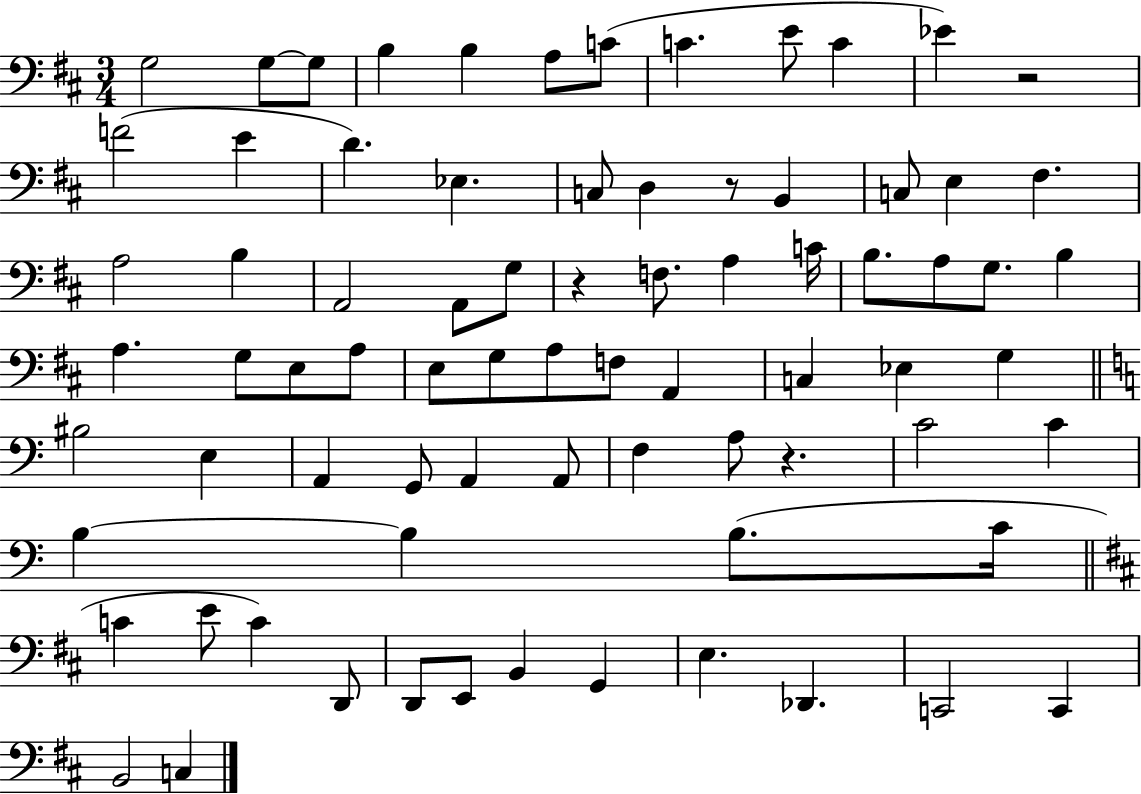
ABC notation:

X:1
T:
M:3/4
L:1/8
K:D clef=bass
G,4 G,- G, | B,2 B,2 A, (=C | =C3 E =C2 | _E2) z4 |
(=F4 E2 | D3) _E,3 | =C, D,2 z B,,2 | =C, E,2 F,3 |
A,4 B,2 | A,,4 A,, G, | z2 =F,3/2 A,2 =C/2 | B,3/2 A, G,3/2 B,2 |
A,3 G, E, A, | E, G, A, =F, A,,2 | =C,2 _E,2 G,2 ||
K:C clef=bass
^B,4 E,2 | A,,2 G,, A,,2 A,, | F,2 A, z3 | C4 C2 |
B,2- B,2 (B,3/2 C/2 ||
K:D clef=bass
=C2 E =C2) D,, | D,, E,, B,,2 G,,2 | E,3 _D,,3 | =C,,4 =C,,2 |
B,,4 =C,2 |]